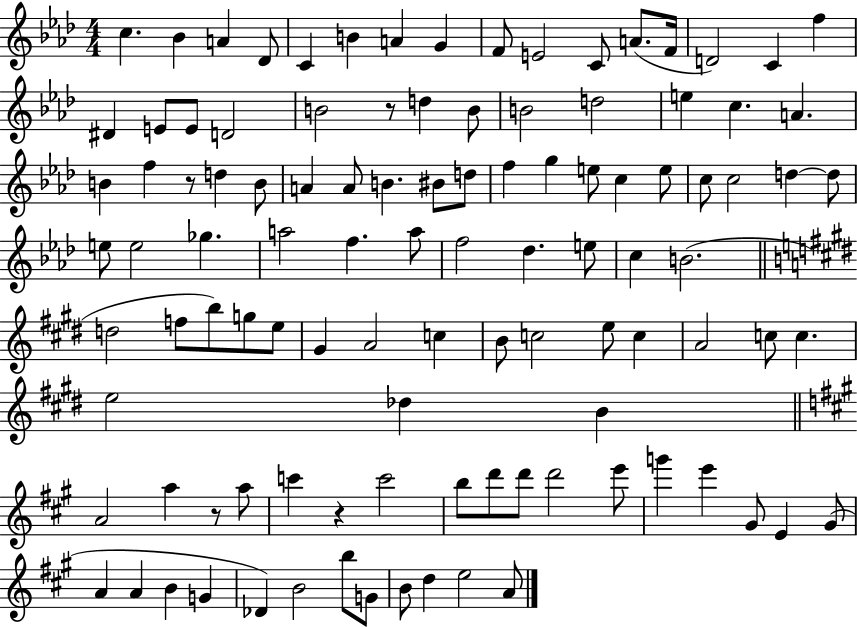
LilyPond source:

{
  \clef treble
  \numericTimeSignature
  \time 4/4
  \key aes \major
  c''4. bes'4 a'4 des'8 | c'4 b'4 a'4 g'4 | f'8 e'2 c'8 a'8.( f'16 | d'2) c'4 f''4 | \break dis'4 e'8 e'8 d'2 | b'2 r8 d''4 b'8 | b'2 d''2 | e''4 c''4. a'4. | \break b'4 f''4 r8 d''4 b'8 | a'4 a'8 b'4. bis'8 d''8 | f''4 g''4 e''8 c''4 e''8 | c''8 c''2 d''4~ d''8 | \break e''8 e''2 ges''4. | a''2 f''4. a''8 | f''2 des''4. e''8 | c''4 b'2.( | \break \bar "||" \break \key e \major d''2 f''8 b''8) g''8 e''8 | gis'4 a'2 c''4 | b'8 c''2 e''8 c''4 | a'2 c''8 c''4. | \break e''2 des''4 b'4 | \bar "||" \break \key a \major a'2 a''4 r8 a''8 | c'''4 r4 c'''2 | b''8 d'''8 d'''8 d'''2 e'''8 | g'''4 e'''4 gis'8 e'4 gis'8( | \break a'4 a'4 b'4 g'4 | des'4) b'2 b''8 g'8 | b'8 d''4 e''2 a'8 | \bar "|."
}